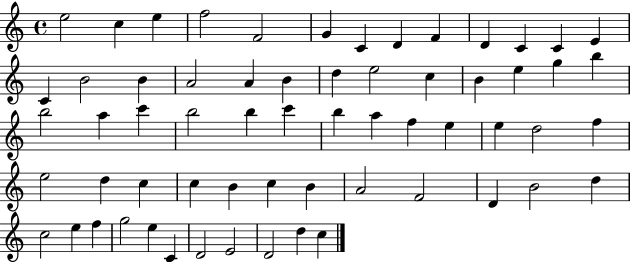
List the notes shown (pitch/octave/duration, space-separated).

E5/h C5/q E5/q F5/h F4/h G4/q C4/q D4/q F4/q D4/q C4/q C4/q E4/q C4/q B4/h B4/q A4/h A4/q B4/q D5/q E5/h C5/q B4/q E5/q G5/q B5/q B5/h A5/q C6/q B5/h B5/q C6/q B5/q A5/q F5/q E5/q E5/q D5/h F5/q E5/h D5/q C5/q C5/q B4/q C5/q B4/q A4/h F4/h D4/q B4/h D5/q C5/h E5/q F5/q G5/h E5/q C4/q D4/h E4/h D4/h D5/q C5/q